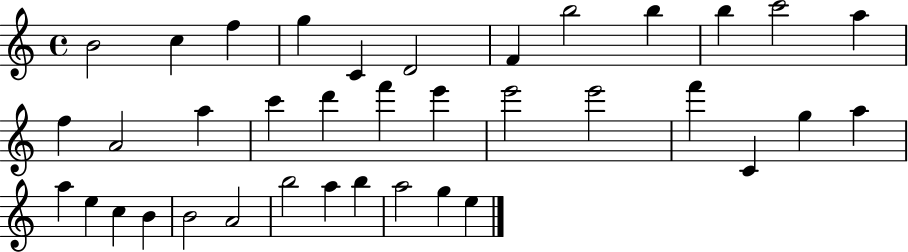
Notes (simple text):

B4/h C5/q F5/q G5/q C4/q D4/h F4/q B5/h B5/q B5/q C6/h A5/q F5/q A4/h A5/q C6/q D6/q F6/q E6/q E6/h E6/h F6/q C4/q G5/q A5/q A5/q E5/q C5/q B4/q B4/h A4/h B5/h A5/q B5/q A5/h G5/q E5/q